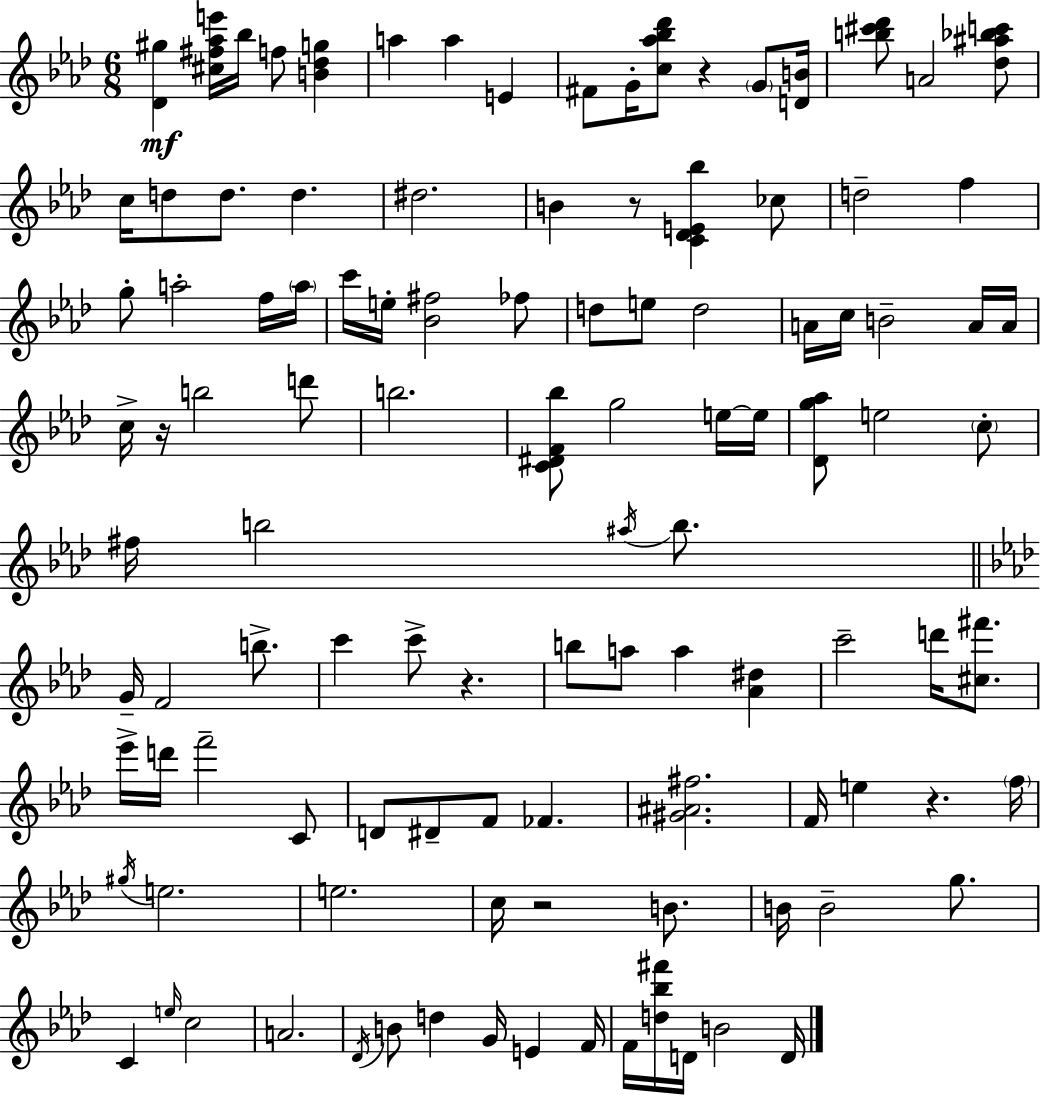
{
  \clef treble
  \numericTimeSignature
  \time 6/8
  \key f \minor
  <des' gis''>4\mf <cis'' fis'' aes'' e'''>16 bes''16 f''8 <b' des'' g''>4 | a''4 a''4 e'4 | fis'8 g'16-. <c'' aes'' bes'' des'''>8 r4 \parenthesize g'8 <d' b'>16 | <b'' cis''' des'''>8 a'2 <des'' ais'' bes'' c'''>8 | \break c''16 d''8 d''8. d''4. | dis''2. | b'4 r8 <c' des' e' bes''>4 ces''8 | d''2-- f''4 | \break g''8-. a''2-. f''16 \parenthesize a''16 | c'''16 e''16-. <bes' fis''>2 fes''8 | d''8 e''8 d''2 | a'16 c''16 b'2-- a'16 a'16 | \break c''16-> r16 b''2 d'''8 | b''2. | <c' dis' f' bes''>8 g''2 e''16~ e''16 | <des' g'' aes''>8 e''2 \parenthesize c''8-. | \break fis''16 b''2 \acciaccatura { ais''16 } b''8. | \bar "||" \break \key f \minor g'16-- f'2 b''8.-> | c'''4 c'''8-> r4. | b''8 a''8 a''4 <aes' dis''>4 | c'''2-- d'''16 <cis'' fis'''>8. | \break ees'''16-> d'''16 f'''2-- c'8 | d'8 dis'8-- f'8 fes'4. | <gis' ais' fis''>2. | f'16 e''4 r4. \parenthesize f''16 | \break \acciaccatura { gis''16 } e''2. | e''2. | c''16 r2 b'8. | b'16 b'2-- g''8. | \break c'4 \grace { e''16 } c''2 | a'2. | \acciaccatura { des'16 } b'8 d''4 g'16 e'4 f'16 | f'16 <d'' bes'' fis'''>16 d'16 b'2 d'16 | \break \bar "|."
}